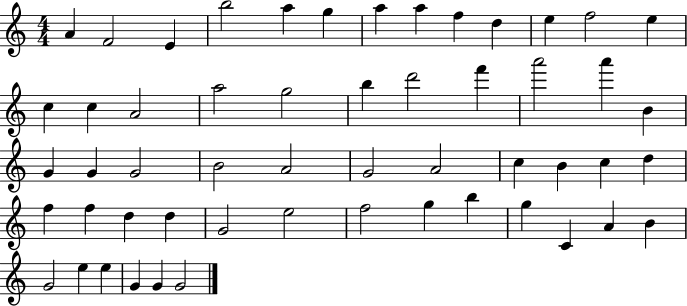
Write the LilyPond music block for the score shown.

{
  \clef treble
  \numericTimeSignature
  \time 4/4
  \key c \major
  a'4 f'2 e'4 | b''2 a''4 g''4 | a''4 a''4 f''4 d''4 | e''4 f''2 e''4 | \break c''4 c''4 a'2 | a''2 g''2 | b''4 d'''2 f'''4 | a'''2 a'''4 b'4 | \break g'4 g'4 g'2 | b'2 a'2 | g'2 a'2 | c''4 b'4 c''4 d''4 | \break f''4 f''4 d''4 d''4 | g'2 e''2 | f''2 g''4 b''4 | g''4 c'4 a'4 b'4 | \break g'2 e''4 e''4 | g'4 g'4 g'2 | \bar "|."
}